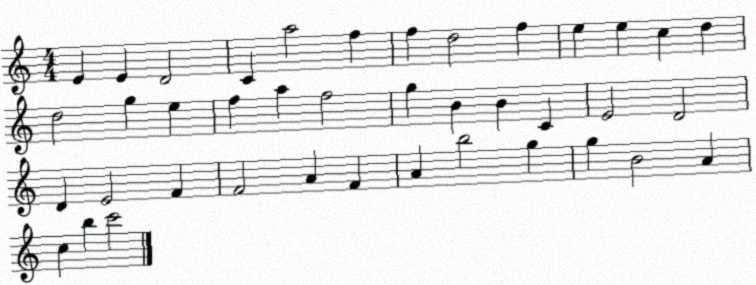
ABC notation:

X:1
T:
M:4/4
L:1/8
K:C
E2 E2 D4 | C2 a4 f2 | f2 d4 f2 | e2 e2 c2 d2 |
d4 g2 e2 | f2 a2 f4 | g2 B2 B2 C2 | E4 D4 |
D2 E4 F2 | F4 A2 F2 | A2 b4 g2 | g2 B4 A2 |
c2 b2 c'4 |]